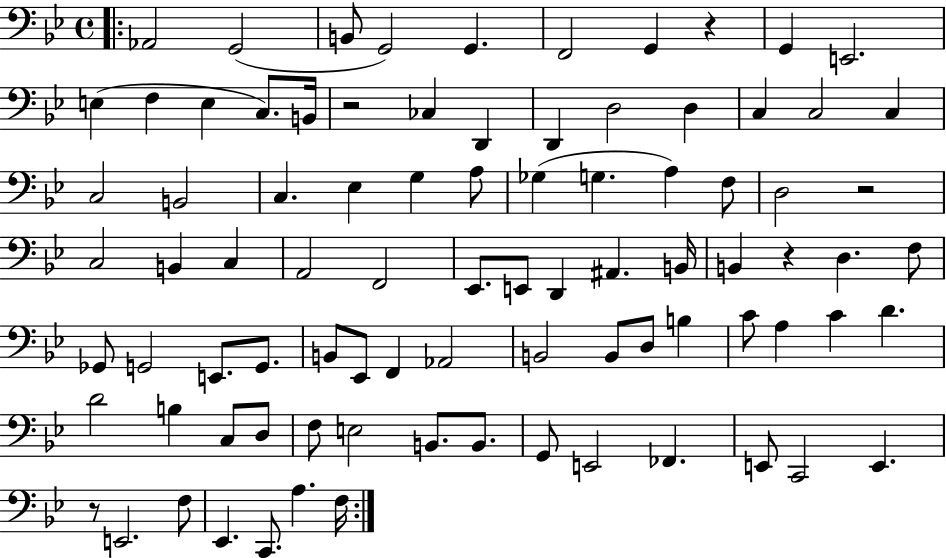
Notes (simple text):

Ab2/h G2/h B2/e G2/h G2/q. F2/h G2/q R/q G2/q E2/h. E3/q F3/q E3/q C3/e. B2/s R/h Cb3/q D2/q D2/q D3/h D3/q C3/q C3/h C3/q C3/h B2/h C3/q. Eb3/q G3/q A3/e Gb3/q G3/q. A3/q F3/e D3/h R/h C3/h B2/q C3/q A2/h F2/h Eb2/e. E2/e D2/q A#2/q. B2/s B2/q R/q D3/q. F3/e Gb2/e G2/h E2/e. G2/e. B2/e Eb2/e F2/q Ab2/h B2/h B2/e D3/e B3/q C4/e A3/q C4/q D4/q. D4/h B3/q C3/e D3/e F3/e E3/h B2/e. B2/e. G2/e E2/h Fb2/q. E2/e C2/h E2/q. R/e E2/h. F3/e Eb2/q. C2/e. A3/q. F3/s